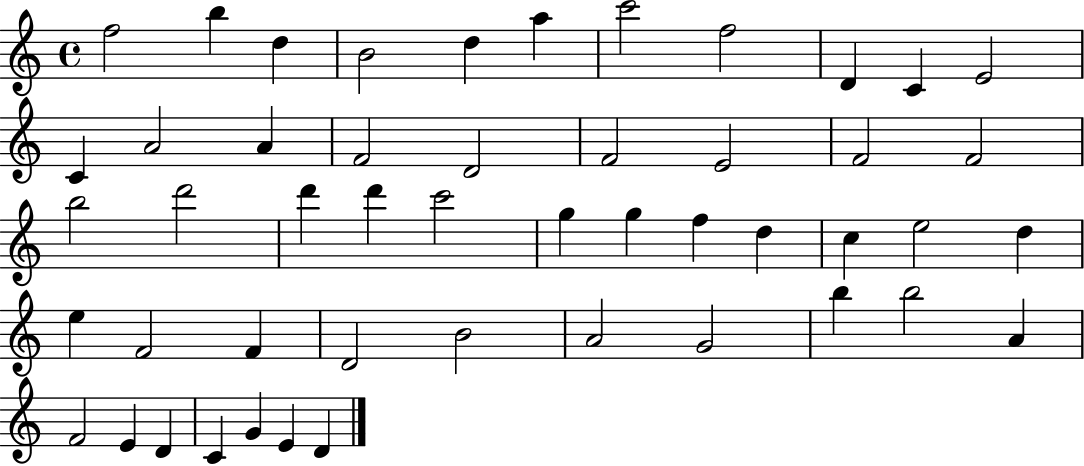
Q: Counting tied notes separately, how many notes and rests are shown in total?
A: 49